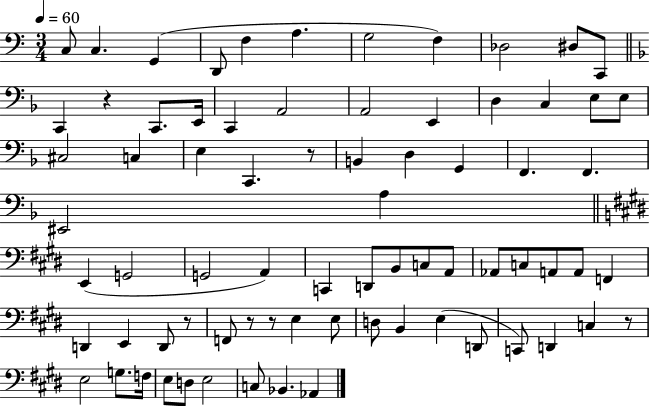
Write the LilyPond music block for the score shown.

{
  \clef bass
  \numericTimeSignature
  \time 3/4
  \key c \major
  \tempo 4 = 60
  c8 c4. g,4( | d,8 f4 a4. | g2 f4) | des2 dis8 c,8 | \break \bar "||" \break \key d \minor c,4 r4 c,8. e,16 | c,4 a,2 | a,2 e,4 | d4 c4 e8 e8 | \break cis2 c4 | e4 c,4. r8 | b,4 d4 g,4 | f,4. f,4. | \break eis,2 a4 | \bar "||" \break \key e \major e,4( g,2 | g,2 a,4) | c,4 d,8 b,8 c8 a,8 | aes,8 c8 a,8 a,8 f,4 | \break d,4 e,4 d,8 r8 | f,8 r8 r8 e4 e8 | d8 b,4 e4( d,8 | c,8) d,4 c4 r8 | \break e2 g8. f16 | e8 d8 e2 | c8 bes,4. aes,4 | \bar "|."
}